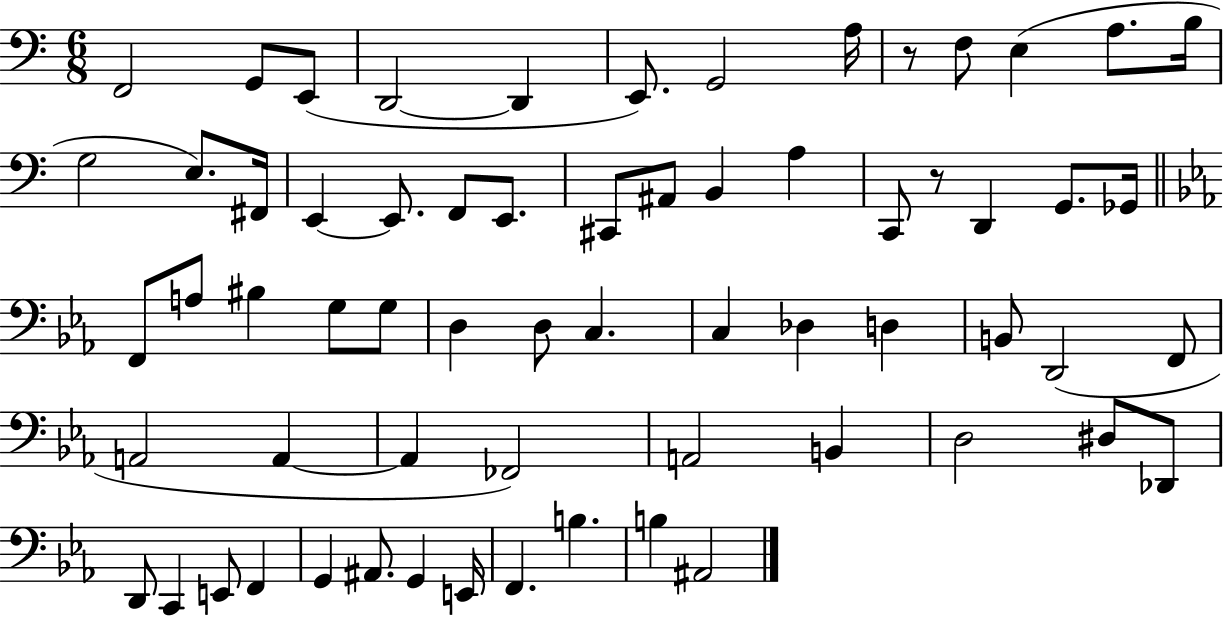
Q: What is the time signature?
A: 6/8